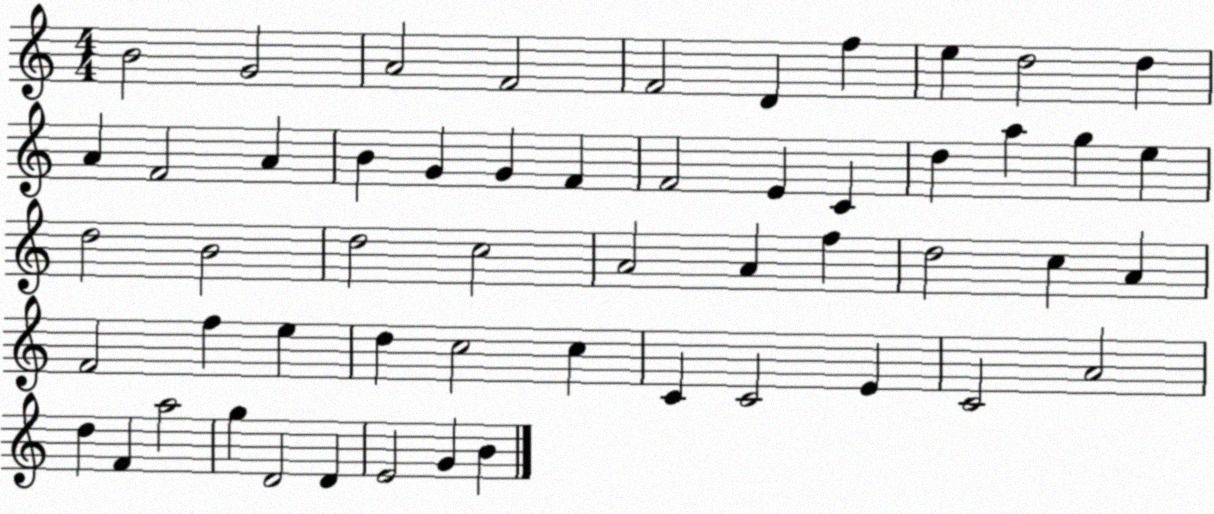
X:1
T:
M:4/4
L:1/8
K:C
B4 G4 | A4 F4 | F4 D2 f2 | e2 d4 d2 |
A2 F4 A2 | B2 G2 G2 F2 | F4 E2 C2 | d2 a2 g2 e2 |
d4 B4 | d4 c4 | A4 A2 f2 | d4 c2 A2 |
F4 f2 e2 | d2 c4 c2 | C2 C4 E2 | C4 A4 |
d2 F2 a4 | g2 D4 D2 | E4 G2 B2 |]